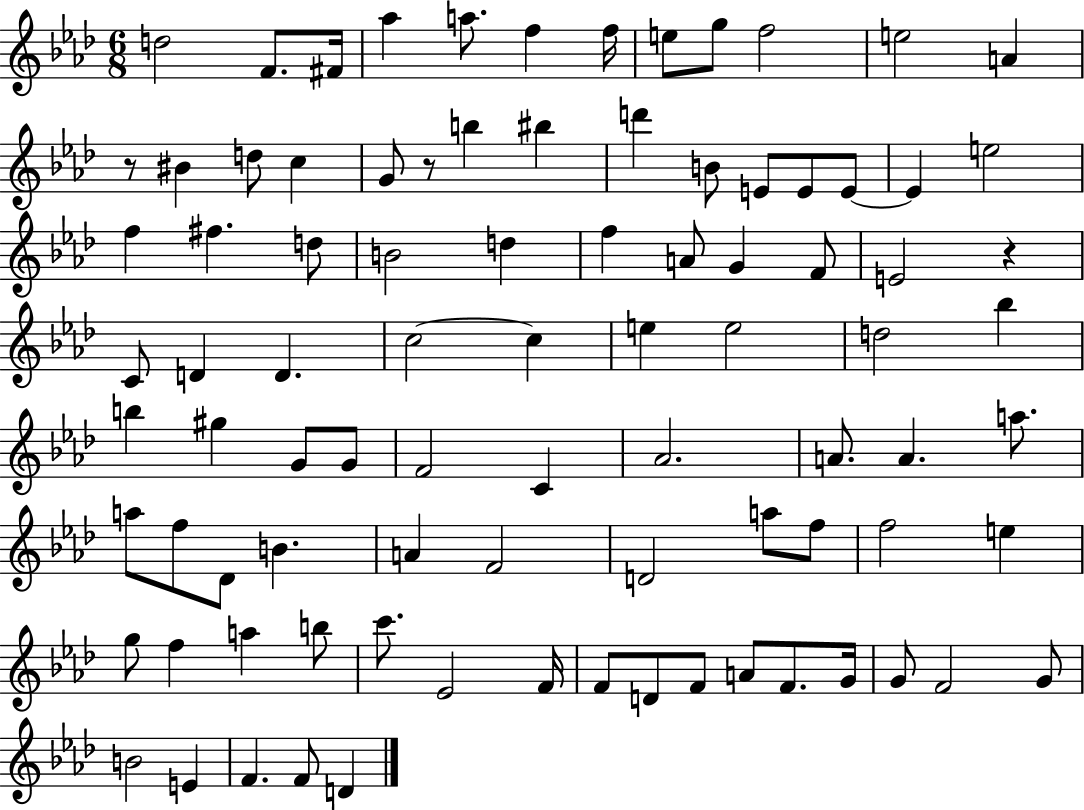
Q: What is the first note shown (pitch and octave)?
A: D5